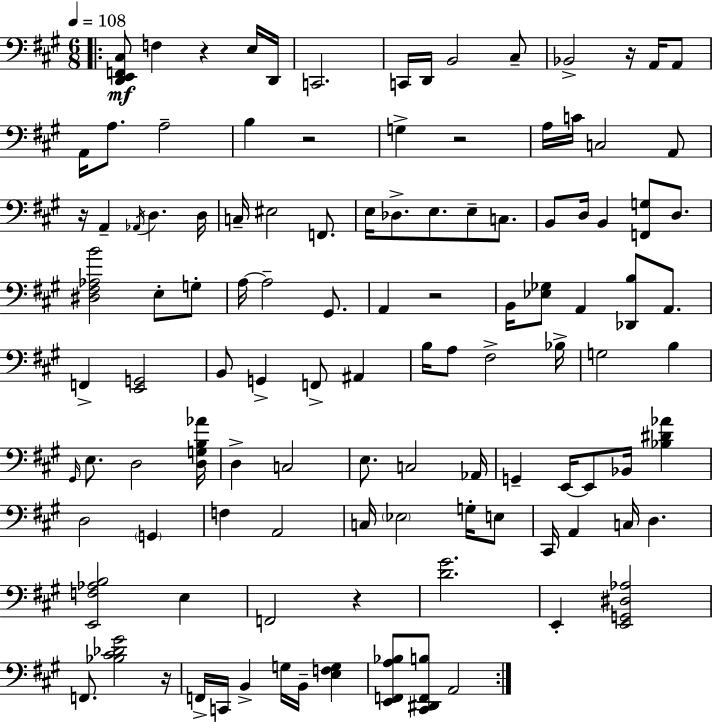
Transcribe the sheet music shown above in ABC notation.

X:1
T:
M:6/8
L:1/8
Q:1/4=108
K:A clef=bass
|: !mf![D,,E,,=F,,C,] =F,2 z2 E,/2 D,,/2 | =C,,6 | =C,,/2 D,,/2 B,,4 !tenuto!^C, | !accent!_B,,4 z/2 A,,/2 A,, |
A,,/2 A,3/2 !tenuto!A,4 | B,2 z4 | !accent!=G,2 z4 | A,/2 =C/2 =C,4 A,, |
z/2 !tenuto!A,,2 {/_A,,/2} D,3 D,/2 | !tenuto!=C,/2 ^E,4 =F,,3/2 | E,/2 !accent!_D,3/2 E,3/2 !tenuto!E, =C,3/2 | B,, D,/2 B,,2 [=F,,=G,] D,3/2 |
[^D,F,_A,B]4 .E, .=G, | A,/2- !tenuto!A,4 G,,3/2 | A,,2 z4 | B,,/2 [_E,_G,] A,,2 [_D,,B,] A,,3/2 |
!accent!=F,,2 [E,,=G,,]4 | B,, !accent!=G,,2 !accent!=F,, ^A,,2 | B,/2 A, !accent!F,4 !accent!_B,/2 | =G,4 B,2 |
{G,,/2} E,3/2 D,4 [D,=G,B,_A]/2 | !accent!D,2 =C,4 | E,3/2 =C,4 _A,,/2 | !tenuto!=G,,2 E,,/2- E,, _B,,/2 [_B,^D_A]2 |
D,4 =G,,2 | =F,2 A,,4 | =C,/2 _E,4 .=G,/2 =E, | C,,/2 A,,2 =C,/2 D,3 |
[E,,=F,_A,B,]4 E,2 | =F,,4 z2 | [DG]6 | .E,,2 [E,,=G,,^D,_A,]4 |
=F,,3/2 [_B,C_DG]4 z/2 | !accent!=F,,/2 =C,,/2 !accent!B,,2 =G,/2 !tenuto!B,,/2 [E,=F,=G,]2 | [E,,=F,,A,_B,] [C,,^D,,=F,,=B,] A,,4 :|